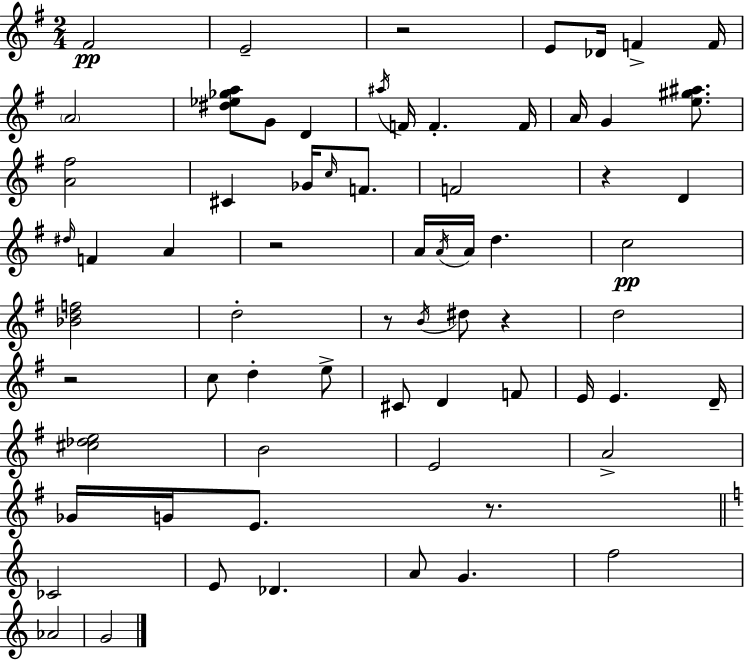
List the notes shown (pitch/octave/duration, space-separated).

F#4/h E4/h R/h E4/e Db4/s F4/q F4/s A4/h [D#5,Eb5,Gb5,A5]/e G4/e D4/q {A#5/s} F4/s F4/q. F4/s A4/s G4/q [E5,G#5,A#5]/e. [A4,F#5]/h C#4/q Gb4/s {C5/s} F4/e. F4/h R/q D4/q {D#5/s} F4/q A4/q R/h A4/s {A4/s} A4/s D5/q. C5/h [Bb4,D5,F5]/h D5/h R/e {B4/s} D#5/e R/q D5/h R/h C5/e D5/q E5/e C#4/e D4/q F4/e E4/s E4/q. D4/s [C#5,Db5,E5]/h B4/h E4/h A4/h Gb4/s G4/s E4/e. R/e. Cb4/h E4/e Db4/q. A4/e G4/q. F5/h Ab4/h G4/h